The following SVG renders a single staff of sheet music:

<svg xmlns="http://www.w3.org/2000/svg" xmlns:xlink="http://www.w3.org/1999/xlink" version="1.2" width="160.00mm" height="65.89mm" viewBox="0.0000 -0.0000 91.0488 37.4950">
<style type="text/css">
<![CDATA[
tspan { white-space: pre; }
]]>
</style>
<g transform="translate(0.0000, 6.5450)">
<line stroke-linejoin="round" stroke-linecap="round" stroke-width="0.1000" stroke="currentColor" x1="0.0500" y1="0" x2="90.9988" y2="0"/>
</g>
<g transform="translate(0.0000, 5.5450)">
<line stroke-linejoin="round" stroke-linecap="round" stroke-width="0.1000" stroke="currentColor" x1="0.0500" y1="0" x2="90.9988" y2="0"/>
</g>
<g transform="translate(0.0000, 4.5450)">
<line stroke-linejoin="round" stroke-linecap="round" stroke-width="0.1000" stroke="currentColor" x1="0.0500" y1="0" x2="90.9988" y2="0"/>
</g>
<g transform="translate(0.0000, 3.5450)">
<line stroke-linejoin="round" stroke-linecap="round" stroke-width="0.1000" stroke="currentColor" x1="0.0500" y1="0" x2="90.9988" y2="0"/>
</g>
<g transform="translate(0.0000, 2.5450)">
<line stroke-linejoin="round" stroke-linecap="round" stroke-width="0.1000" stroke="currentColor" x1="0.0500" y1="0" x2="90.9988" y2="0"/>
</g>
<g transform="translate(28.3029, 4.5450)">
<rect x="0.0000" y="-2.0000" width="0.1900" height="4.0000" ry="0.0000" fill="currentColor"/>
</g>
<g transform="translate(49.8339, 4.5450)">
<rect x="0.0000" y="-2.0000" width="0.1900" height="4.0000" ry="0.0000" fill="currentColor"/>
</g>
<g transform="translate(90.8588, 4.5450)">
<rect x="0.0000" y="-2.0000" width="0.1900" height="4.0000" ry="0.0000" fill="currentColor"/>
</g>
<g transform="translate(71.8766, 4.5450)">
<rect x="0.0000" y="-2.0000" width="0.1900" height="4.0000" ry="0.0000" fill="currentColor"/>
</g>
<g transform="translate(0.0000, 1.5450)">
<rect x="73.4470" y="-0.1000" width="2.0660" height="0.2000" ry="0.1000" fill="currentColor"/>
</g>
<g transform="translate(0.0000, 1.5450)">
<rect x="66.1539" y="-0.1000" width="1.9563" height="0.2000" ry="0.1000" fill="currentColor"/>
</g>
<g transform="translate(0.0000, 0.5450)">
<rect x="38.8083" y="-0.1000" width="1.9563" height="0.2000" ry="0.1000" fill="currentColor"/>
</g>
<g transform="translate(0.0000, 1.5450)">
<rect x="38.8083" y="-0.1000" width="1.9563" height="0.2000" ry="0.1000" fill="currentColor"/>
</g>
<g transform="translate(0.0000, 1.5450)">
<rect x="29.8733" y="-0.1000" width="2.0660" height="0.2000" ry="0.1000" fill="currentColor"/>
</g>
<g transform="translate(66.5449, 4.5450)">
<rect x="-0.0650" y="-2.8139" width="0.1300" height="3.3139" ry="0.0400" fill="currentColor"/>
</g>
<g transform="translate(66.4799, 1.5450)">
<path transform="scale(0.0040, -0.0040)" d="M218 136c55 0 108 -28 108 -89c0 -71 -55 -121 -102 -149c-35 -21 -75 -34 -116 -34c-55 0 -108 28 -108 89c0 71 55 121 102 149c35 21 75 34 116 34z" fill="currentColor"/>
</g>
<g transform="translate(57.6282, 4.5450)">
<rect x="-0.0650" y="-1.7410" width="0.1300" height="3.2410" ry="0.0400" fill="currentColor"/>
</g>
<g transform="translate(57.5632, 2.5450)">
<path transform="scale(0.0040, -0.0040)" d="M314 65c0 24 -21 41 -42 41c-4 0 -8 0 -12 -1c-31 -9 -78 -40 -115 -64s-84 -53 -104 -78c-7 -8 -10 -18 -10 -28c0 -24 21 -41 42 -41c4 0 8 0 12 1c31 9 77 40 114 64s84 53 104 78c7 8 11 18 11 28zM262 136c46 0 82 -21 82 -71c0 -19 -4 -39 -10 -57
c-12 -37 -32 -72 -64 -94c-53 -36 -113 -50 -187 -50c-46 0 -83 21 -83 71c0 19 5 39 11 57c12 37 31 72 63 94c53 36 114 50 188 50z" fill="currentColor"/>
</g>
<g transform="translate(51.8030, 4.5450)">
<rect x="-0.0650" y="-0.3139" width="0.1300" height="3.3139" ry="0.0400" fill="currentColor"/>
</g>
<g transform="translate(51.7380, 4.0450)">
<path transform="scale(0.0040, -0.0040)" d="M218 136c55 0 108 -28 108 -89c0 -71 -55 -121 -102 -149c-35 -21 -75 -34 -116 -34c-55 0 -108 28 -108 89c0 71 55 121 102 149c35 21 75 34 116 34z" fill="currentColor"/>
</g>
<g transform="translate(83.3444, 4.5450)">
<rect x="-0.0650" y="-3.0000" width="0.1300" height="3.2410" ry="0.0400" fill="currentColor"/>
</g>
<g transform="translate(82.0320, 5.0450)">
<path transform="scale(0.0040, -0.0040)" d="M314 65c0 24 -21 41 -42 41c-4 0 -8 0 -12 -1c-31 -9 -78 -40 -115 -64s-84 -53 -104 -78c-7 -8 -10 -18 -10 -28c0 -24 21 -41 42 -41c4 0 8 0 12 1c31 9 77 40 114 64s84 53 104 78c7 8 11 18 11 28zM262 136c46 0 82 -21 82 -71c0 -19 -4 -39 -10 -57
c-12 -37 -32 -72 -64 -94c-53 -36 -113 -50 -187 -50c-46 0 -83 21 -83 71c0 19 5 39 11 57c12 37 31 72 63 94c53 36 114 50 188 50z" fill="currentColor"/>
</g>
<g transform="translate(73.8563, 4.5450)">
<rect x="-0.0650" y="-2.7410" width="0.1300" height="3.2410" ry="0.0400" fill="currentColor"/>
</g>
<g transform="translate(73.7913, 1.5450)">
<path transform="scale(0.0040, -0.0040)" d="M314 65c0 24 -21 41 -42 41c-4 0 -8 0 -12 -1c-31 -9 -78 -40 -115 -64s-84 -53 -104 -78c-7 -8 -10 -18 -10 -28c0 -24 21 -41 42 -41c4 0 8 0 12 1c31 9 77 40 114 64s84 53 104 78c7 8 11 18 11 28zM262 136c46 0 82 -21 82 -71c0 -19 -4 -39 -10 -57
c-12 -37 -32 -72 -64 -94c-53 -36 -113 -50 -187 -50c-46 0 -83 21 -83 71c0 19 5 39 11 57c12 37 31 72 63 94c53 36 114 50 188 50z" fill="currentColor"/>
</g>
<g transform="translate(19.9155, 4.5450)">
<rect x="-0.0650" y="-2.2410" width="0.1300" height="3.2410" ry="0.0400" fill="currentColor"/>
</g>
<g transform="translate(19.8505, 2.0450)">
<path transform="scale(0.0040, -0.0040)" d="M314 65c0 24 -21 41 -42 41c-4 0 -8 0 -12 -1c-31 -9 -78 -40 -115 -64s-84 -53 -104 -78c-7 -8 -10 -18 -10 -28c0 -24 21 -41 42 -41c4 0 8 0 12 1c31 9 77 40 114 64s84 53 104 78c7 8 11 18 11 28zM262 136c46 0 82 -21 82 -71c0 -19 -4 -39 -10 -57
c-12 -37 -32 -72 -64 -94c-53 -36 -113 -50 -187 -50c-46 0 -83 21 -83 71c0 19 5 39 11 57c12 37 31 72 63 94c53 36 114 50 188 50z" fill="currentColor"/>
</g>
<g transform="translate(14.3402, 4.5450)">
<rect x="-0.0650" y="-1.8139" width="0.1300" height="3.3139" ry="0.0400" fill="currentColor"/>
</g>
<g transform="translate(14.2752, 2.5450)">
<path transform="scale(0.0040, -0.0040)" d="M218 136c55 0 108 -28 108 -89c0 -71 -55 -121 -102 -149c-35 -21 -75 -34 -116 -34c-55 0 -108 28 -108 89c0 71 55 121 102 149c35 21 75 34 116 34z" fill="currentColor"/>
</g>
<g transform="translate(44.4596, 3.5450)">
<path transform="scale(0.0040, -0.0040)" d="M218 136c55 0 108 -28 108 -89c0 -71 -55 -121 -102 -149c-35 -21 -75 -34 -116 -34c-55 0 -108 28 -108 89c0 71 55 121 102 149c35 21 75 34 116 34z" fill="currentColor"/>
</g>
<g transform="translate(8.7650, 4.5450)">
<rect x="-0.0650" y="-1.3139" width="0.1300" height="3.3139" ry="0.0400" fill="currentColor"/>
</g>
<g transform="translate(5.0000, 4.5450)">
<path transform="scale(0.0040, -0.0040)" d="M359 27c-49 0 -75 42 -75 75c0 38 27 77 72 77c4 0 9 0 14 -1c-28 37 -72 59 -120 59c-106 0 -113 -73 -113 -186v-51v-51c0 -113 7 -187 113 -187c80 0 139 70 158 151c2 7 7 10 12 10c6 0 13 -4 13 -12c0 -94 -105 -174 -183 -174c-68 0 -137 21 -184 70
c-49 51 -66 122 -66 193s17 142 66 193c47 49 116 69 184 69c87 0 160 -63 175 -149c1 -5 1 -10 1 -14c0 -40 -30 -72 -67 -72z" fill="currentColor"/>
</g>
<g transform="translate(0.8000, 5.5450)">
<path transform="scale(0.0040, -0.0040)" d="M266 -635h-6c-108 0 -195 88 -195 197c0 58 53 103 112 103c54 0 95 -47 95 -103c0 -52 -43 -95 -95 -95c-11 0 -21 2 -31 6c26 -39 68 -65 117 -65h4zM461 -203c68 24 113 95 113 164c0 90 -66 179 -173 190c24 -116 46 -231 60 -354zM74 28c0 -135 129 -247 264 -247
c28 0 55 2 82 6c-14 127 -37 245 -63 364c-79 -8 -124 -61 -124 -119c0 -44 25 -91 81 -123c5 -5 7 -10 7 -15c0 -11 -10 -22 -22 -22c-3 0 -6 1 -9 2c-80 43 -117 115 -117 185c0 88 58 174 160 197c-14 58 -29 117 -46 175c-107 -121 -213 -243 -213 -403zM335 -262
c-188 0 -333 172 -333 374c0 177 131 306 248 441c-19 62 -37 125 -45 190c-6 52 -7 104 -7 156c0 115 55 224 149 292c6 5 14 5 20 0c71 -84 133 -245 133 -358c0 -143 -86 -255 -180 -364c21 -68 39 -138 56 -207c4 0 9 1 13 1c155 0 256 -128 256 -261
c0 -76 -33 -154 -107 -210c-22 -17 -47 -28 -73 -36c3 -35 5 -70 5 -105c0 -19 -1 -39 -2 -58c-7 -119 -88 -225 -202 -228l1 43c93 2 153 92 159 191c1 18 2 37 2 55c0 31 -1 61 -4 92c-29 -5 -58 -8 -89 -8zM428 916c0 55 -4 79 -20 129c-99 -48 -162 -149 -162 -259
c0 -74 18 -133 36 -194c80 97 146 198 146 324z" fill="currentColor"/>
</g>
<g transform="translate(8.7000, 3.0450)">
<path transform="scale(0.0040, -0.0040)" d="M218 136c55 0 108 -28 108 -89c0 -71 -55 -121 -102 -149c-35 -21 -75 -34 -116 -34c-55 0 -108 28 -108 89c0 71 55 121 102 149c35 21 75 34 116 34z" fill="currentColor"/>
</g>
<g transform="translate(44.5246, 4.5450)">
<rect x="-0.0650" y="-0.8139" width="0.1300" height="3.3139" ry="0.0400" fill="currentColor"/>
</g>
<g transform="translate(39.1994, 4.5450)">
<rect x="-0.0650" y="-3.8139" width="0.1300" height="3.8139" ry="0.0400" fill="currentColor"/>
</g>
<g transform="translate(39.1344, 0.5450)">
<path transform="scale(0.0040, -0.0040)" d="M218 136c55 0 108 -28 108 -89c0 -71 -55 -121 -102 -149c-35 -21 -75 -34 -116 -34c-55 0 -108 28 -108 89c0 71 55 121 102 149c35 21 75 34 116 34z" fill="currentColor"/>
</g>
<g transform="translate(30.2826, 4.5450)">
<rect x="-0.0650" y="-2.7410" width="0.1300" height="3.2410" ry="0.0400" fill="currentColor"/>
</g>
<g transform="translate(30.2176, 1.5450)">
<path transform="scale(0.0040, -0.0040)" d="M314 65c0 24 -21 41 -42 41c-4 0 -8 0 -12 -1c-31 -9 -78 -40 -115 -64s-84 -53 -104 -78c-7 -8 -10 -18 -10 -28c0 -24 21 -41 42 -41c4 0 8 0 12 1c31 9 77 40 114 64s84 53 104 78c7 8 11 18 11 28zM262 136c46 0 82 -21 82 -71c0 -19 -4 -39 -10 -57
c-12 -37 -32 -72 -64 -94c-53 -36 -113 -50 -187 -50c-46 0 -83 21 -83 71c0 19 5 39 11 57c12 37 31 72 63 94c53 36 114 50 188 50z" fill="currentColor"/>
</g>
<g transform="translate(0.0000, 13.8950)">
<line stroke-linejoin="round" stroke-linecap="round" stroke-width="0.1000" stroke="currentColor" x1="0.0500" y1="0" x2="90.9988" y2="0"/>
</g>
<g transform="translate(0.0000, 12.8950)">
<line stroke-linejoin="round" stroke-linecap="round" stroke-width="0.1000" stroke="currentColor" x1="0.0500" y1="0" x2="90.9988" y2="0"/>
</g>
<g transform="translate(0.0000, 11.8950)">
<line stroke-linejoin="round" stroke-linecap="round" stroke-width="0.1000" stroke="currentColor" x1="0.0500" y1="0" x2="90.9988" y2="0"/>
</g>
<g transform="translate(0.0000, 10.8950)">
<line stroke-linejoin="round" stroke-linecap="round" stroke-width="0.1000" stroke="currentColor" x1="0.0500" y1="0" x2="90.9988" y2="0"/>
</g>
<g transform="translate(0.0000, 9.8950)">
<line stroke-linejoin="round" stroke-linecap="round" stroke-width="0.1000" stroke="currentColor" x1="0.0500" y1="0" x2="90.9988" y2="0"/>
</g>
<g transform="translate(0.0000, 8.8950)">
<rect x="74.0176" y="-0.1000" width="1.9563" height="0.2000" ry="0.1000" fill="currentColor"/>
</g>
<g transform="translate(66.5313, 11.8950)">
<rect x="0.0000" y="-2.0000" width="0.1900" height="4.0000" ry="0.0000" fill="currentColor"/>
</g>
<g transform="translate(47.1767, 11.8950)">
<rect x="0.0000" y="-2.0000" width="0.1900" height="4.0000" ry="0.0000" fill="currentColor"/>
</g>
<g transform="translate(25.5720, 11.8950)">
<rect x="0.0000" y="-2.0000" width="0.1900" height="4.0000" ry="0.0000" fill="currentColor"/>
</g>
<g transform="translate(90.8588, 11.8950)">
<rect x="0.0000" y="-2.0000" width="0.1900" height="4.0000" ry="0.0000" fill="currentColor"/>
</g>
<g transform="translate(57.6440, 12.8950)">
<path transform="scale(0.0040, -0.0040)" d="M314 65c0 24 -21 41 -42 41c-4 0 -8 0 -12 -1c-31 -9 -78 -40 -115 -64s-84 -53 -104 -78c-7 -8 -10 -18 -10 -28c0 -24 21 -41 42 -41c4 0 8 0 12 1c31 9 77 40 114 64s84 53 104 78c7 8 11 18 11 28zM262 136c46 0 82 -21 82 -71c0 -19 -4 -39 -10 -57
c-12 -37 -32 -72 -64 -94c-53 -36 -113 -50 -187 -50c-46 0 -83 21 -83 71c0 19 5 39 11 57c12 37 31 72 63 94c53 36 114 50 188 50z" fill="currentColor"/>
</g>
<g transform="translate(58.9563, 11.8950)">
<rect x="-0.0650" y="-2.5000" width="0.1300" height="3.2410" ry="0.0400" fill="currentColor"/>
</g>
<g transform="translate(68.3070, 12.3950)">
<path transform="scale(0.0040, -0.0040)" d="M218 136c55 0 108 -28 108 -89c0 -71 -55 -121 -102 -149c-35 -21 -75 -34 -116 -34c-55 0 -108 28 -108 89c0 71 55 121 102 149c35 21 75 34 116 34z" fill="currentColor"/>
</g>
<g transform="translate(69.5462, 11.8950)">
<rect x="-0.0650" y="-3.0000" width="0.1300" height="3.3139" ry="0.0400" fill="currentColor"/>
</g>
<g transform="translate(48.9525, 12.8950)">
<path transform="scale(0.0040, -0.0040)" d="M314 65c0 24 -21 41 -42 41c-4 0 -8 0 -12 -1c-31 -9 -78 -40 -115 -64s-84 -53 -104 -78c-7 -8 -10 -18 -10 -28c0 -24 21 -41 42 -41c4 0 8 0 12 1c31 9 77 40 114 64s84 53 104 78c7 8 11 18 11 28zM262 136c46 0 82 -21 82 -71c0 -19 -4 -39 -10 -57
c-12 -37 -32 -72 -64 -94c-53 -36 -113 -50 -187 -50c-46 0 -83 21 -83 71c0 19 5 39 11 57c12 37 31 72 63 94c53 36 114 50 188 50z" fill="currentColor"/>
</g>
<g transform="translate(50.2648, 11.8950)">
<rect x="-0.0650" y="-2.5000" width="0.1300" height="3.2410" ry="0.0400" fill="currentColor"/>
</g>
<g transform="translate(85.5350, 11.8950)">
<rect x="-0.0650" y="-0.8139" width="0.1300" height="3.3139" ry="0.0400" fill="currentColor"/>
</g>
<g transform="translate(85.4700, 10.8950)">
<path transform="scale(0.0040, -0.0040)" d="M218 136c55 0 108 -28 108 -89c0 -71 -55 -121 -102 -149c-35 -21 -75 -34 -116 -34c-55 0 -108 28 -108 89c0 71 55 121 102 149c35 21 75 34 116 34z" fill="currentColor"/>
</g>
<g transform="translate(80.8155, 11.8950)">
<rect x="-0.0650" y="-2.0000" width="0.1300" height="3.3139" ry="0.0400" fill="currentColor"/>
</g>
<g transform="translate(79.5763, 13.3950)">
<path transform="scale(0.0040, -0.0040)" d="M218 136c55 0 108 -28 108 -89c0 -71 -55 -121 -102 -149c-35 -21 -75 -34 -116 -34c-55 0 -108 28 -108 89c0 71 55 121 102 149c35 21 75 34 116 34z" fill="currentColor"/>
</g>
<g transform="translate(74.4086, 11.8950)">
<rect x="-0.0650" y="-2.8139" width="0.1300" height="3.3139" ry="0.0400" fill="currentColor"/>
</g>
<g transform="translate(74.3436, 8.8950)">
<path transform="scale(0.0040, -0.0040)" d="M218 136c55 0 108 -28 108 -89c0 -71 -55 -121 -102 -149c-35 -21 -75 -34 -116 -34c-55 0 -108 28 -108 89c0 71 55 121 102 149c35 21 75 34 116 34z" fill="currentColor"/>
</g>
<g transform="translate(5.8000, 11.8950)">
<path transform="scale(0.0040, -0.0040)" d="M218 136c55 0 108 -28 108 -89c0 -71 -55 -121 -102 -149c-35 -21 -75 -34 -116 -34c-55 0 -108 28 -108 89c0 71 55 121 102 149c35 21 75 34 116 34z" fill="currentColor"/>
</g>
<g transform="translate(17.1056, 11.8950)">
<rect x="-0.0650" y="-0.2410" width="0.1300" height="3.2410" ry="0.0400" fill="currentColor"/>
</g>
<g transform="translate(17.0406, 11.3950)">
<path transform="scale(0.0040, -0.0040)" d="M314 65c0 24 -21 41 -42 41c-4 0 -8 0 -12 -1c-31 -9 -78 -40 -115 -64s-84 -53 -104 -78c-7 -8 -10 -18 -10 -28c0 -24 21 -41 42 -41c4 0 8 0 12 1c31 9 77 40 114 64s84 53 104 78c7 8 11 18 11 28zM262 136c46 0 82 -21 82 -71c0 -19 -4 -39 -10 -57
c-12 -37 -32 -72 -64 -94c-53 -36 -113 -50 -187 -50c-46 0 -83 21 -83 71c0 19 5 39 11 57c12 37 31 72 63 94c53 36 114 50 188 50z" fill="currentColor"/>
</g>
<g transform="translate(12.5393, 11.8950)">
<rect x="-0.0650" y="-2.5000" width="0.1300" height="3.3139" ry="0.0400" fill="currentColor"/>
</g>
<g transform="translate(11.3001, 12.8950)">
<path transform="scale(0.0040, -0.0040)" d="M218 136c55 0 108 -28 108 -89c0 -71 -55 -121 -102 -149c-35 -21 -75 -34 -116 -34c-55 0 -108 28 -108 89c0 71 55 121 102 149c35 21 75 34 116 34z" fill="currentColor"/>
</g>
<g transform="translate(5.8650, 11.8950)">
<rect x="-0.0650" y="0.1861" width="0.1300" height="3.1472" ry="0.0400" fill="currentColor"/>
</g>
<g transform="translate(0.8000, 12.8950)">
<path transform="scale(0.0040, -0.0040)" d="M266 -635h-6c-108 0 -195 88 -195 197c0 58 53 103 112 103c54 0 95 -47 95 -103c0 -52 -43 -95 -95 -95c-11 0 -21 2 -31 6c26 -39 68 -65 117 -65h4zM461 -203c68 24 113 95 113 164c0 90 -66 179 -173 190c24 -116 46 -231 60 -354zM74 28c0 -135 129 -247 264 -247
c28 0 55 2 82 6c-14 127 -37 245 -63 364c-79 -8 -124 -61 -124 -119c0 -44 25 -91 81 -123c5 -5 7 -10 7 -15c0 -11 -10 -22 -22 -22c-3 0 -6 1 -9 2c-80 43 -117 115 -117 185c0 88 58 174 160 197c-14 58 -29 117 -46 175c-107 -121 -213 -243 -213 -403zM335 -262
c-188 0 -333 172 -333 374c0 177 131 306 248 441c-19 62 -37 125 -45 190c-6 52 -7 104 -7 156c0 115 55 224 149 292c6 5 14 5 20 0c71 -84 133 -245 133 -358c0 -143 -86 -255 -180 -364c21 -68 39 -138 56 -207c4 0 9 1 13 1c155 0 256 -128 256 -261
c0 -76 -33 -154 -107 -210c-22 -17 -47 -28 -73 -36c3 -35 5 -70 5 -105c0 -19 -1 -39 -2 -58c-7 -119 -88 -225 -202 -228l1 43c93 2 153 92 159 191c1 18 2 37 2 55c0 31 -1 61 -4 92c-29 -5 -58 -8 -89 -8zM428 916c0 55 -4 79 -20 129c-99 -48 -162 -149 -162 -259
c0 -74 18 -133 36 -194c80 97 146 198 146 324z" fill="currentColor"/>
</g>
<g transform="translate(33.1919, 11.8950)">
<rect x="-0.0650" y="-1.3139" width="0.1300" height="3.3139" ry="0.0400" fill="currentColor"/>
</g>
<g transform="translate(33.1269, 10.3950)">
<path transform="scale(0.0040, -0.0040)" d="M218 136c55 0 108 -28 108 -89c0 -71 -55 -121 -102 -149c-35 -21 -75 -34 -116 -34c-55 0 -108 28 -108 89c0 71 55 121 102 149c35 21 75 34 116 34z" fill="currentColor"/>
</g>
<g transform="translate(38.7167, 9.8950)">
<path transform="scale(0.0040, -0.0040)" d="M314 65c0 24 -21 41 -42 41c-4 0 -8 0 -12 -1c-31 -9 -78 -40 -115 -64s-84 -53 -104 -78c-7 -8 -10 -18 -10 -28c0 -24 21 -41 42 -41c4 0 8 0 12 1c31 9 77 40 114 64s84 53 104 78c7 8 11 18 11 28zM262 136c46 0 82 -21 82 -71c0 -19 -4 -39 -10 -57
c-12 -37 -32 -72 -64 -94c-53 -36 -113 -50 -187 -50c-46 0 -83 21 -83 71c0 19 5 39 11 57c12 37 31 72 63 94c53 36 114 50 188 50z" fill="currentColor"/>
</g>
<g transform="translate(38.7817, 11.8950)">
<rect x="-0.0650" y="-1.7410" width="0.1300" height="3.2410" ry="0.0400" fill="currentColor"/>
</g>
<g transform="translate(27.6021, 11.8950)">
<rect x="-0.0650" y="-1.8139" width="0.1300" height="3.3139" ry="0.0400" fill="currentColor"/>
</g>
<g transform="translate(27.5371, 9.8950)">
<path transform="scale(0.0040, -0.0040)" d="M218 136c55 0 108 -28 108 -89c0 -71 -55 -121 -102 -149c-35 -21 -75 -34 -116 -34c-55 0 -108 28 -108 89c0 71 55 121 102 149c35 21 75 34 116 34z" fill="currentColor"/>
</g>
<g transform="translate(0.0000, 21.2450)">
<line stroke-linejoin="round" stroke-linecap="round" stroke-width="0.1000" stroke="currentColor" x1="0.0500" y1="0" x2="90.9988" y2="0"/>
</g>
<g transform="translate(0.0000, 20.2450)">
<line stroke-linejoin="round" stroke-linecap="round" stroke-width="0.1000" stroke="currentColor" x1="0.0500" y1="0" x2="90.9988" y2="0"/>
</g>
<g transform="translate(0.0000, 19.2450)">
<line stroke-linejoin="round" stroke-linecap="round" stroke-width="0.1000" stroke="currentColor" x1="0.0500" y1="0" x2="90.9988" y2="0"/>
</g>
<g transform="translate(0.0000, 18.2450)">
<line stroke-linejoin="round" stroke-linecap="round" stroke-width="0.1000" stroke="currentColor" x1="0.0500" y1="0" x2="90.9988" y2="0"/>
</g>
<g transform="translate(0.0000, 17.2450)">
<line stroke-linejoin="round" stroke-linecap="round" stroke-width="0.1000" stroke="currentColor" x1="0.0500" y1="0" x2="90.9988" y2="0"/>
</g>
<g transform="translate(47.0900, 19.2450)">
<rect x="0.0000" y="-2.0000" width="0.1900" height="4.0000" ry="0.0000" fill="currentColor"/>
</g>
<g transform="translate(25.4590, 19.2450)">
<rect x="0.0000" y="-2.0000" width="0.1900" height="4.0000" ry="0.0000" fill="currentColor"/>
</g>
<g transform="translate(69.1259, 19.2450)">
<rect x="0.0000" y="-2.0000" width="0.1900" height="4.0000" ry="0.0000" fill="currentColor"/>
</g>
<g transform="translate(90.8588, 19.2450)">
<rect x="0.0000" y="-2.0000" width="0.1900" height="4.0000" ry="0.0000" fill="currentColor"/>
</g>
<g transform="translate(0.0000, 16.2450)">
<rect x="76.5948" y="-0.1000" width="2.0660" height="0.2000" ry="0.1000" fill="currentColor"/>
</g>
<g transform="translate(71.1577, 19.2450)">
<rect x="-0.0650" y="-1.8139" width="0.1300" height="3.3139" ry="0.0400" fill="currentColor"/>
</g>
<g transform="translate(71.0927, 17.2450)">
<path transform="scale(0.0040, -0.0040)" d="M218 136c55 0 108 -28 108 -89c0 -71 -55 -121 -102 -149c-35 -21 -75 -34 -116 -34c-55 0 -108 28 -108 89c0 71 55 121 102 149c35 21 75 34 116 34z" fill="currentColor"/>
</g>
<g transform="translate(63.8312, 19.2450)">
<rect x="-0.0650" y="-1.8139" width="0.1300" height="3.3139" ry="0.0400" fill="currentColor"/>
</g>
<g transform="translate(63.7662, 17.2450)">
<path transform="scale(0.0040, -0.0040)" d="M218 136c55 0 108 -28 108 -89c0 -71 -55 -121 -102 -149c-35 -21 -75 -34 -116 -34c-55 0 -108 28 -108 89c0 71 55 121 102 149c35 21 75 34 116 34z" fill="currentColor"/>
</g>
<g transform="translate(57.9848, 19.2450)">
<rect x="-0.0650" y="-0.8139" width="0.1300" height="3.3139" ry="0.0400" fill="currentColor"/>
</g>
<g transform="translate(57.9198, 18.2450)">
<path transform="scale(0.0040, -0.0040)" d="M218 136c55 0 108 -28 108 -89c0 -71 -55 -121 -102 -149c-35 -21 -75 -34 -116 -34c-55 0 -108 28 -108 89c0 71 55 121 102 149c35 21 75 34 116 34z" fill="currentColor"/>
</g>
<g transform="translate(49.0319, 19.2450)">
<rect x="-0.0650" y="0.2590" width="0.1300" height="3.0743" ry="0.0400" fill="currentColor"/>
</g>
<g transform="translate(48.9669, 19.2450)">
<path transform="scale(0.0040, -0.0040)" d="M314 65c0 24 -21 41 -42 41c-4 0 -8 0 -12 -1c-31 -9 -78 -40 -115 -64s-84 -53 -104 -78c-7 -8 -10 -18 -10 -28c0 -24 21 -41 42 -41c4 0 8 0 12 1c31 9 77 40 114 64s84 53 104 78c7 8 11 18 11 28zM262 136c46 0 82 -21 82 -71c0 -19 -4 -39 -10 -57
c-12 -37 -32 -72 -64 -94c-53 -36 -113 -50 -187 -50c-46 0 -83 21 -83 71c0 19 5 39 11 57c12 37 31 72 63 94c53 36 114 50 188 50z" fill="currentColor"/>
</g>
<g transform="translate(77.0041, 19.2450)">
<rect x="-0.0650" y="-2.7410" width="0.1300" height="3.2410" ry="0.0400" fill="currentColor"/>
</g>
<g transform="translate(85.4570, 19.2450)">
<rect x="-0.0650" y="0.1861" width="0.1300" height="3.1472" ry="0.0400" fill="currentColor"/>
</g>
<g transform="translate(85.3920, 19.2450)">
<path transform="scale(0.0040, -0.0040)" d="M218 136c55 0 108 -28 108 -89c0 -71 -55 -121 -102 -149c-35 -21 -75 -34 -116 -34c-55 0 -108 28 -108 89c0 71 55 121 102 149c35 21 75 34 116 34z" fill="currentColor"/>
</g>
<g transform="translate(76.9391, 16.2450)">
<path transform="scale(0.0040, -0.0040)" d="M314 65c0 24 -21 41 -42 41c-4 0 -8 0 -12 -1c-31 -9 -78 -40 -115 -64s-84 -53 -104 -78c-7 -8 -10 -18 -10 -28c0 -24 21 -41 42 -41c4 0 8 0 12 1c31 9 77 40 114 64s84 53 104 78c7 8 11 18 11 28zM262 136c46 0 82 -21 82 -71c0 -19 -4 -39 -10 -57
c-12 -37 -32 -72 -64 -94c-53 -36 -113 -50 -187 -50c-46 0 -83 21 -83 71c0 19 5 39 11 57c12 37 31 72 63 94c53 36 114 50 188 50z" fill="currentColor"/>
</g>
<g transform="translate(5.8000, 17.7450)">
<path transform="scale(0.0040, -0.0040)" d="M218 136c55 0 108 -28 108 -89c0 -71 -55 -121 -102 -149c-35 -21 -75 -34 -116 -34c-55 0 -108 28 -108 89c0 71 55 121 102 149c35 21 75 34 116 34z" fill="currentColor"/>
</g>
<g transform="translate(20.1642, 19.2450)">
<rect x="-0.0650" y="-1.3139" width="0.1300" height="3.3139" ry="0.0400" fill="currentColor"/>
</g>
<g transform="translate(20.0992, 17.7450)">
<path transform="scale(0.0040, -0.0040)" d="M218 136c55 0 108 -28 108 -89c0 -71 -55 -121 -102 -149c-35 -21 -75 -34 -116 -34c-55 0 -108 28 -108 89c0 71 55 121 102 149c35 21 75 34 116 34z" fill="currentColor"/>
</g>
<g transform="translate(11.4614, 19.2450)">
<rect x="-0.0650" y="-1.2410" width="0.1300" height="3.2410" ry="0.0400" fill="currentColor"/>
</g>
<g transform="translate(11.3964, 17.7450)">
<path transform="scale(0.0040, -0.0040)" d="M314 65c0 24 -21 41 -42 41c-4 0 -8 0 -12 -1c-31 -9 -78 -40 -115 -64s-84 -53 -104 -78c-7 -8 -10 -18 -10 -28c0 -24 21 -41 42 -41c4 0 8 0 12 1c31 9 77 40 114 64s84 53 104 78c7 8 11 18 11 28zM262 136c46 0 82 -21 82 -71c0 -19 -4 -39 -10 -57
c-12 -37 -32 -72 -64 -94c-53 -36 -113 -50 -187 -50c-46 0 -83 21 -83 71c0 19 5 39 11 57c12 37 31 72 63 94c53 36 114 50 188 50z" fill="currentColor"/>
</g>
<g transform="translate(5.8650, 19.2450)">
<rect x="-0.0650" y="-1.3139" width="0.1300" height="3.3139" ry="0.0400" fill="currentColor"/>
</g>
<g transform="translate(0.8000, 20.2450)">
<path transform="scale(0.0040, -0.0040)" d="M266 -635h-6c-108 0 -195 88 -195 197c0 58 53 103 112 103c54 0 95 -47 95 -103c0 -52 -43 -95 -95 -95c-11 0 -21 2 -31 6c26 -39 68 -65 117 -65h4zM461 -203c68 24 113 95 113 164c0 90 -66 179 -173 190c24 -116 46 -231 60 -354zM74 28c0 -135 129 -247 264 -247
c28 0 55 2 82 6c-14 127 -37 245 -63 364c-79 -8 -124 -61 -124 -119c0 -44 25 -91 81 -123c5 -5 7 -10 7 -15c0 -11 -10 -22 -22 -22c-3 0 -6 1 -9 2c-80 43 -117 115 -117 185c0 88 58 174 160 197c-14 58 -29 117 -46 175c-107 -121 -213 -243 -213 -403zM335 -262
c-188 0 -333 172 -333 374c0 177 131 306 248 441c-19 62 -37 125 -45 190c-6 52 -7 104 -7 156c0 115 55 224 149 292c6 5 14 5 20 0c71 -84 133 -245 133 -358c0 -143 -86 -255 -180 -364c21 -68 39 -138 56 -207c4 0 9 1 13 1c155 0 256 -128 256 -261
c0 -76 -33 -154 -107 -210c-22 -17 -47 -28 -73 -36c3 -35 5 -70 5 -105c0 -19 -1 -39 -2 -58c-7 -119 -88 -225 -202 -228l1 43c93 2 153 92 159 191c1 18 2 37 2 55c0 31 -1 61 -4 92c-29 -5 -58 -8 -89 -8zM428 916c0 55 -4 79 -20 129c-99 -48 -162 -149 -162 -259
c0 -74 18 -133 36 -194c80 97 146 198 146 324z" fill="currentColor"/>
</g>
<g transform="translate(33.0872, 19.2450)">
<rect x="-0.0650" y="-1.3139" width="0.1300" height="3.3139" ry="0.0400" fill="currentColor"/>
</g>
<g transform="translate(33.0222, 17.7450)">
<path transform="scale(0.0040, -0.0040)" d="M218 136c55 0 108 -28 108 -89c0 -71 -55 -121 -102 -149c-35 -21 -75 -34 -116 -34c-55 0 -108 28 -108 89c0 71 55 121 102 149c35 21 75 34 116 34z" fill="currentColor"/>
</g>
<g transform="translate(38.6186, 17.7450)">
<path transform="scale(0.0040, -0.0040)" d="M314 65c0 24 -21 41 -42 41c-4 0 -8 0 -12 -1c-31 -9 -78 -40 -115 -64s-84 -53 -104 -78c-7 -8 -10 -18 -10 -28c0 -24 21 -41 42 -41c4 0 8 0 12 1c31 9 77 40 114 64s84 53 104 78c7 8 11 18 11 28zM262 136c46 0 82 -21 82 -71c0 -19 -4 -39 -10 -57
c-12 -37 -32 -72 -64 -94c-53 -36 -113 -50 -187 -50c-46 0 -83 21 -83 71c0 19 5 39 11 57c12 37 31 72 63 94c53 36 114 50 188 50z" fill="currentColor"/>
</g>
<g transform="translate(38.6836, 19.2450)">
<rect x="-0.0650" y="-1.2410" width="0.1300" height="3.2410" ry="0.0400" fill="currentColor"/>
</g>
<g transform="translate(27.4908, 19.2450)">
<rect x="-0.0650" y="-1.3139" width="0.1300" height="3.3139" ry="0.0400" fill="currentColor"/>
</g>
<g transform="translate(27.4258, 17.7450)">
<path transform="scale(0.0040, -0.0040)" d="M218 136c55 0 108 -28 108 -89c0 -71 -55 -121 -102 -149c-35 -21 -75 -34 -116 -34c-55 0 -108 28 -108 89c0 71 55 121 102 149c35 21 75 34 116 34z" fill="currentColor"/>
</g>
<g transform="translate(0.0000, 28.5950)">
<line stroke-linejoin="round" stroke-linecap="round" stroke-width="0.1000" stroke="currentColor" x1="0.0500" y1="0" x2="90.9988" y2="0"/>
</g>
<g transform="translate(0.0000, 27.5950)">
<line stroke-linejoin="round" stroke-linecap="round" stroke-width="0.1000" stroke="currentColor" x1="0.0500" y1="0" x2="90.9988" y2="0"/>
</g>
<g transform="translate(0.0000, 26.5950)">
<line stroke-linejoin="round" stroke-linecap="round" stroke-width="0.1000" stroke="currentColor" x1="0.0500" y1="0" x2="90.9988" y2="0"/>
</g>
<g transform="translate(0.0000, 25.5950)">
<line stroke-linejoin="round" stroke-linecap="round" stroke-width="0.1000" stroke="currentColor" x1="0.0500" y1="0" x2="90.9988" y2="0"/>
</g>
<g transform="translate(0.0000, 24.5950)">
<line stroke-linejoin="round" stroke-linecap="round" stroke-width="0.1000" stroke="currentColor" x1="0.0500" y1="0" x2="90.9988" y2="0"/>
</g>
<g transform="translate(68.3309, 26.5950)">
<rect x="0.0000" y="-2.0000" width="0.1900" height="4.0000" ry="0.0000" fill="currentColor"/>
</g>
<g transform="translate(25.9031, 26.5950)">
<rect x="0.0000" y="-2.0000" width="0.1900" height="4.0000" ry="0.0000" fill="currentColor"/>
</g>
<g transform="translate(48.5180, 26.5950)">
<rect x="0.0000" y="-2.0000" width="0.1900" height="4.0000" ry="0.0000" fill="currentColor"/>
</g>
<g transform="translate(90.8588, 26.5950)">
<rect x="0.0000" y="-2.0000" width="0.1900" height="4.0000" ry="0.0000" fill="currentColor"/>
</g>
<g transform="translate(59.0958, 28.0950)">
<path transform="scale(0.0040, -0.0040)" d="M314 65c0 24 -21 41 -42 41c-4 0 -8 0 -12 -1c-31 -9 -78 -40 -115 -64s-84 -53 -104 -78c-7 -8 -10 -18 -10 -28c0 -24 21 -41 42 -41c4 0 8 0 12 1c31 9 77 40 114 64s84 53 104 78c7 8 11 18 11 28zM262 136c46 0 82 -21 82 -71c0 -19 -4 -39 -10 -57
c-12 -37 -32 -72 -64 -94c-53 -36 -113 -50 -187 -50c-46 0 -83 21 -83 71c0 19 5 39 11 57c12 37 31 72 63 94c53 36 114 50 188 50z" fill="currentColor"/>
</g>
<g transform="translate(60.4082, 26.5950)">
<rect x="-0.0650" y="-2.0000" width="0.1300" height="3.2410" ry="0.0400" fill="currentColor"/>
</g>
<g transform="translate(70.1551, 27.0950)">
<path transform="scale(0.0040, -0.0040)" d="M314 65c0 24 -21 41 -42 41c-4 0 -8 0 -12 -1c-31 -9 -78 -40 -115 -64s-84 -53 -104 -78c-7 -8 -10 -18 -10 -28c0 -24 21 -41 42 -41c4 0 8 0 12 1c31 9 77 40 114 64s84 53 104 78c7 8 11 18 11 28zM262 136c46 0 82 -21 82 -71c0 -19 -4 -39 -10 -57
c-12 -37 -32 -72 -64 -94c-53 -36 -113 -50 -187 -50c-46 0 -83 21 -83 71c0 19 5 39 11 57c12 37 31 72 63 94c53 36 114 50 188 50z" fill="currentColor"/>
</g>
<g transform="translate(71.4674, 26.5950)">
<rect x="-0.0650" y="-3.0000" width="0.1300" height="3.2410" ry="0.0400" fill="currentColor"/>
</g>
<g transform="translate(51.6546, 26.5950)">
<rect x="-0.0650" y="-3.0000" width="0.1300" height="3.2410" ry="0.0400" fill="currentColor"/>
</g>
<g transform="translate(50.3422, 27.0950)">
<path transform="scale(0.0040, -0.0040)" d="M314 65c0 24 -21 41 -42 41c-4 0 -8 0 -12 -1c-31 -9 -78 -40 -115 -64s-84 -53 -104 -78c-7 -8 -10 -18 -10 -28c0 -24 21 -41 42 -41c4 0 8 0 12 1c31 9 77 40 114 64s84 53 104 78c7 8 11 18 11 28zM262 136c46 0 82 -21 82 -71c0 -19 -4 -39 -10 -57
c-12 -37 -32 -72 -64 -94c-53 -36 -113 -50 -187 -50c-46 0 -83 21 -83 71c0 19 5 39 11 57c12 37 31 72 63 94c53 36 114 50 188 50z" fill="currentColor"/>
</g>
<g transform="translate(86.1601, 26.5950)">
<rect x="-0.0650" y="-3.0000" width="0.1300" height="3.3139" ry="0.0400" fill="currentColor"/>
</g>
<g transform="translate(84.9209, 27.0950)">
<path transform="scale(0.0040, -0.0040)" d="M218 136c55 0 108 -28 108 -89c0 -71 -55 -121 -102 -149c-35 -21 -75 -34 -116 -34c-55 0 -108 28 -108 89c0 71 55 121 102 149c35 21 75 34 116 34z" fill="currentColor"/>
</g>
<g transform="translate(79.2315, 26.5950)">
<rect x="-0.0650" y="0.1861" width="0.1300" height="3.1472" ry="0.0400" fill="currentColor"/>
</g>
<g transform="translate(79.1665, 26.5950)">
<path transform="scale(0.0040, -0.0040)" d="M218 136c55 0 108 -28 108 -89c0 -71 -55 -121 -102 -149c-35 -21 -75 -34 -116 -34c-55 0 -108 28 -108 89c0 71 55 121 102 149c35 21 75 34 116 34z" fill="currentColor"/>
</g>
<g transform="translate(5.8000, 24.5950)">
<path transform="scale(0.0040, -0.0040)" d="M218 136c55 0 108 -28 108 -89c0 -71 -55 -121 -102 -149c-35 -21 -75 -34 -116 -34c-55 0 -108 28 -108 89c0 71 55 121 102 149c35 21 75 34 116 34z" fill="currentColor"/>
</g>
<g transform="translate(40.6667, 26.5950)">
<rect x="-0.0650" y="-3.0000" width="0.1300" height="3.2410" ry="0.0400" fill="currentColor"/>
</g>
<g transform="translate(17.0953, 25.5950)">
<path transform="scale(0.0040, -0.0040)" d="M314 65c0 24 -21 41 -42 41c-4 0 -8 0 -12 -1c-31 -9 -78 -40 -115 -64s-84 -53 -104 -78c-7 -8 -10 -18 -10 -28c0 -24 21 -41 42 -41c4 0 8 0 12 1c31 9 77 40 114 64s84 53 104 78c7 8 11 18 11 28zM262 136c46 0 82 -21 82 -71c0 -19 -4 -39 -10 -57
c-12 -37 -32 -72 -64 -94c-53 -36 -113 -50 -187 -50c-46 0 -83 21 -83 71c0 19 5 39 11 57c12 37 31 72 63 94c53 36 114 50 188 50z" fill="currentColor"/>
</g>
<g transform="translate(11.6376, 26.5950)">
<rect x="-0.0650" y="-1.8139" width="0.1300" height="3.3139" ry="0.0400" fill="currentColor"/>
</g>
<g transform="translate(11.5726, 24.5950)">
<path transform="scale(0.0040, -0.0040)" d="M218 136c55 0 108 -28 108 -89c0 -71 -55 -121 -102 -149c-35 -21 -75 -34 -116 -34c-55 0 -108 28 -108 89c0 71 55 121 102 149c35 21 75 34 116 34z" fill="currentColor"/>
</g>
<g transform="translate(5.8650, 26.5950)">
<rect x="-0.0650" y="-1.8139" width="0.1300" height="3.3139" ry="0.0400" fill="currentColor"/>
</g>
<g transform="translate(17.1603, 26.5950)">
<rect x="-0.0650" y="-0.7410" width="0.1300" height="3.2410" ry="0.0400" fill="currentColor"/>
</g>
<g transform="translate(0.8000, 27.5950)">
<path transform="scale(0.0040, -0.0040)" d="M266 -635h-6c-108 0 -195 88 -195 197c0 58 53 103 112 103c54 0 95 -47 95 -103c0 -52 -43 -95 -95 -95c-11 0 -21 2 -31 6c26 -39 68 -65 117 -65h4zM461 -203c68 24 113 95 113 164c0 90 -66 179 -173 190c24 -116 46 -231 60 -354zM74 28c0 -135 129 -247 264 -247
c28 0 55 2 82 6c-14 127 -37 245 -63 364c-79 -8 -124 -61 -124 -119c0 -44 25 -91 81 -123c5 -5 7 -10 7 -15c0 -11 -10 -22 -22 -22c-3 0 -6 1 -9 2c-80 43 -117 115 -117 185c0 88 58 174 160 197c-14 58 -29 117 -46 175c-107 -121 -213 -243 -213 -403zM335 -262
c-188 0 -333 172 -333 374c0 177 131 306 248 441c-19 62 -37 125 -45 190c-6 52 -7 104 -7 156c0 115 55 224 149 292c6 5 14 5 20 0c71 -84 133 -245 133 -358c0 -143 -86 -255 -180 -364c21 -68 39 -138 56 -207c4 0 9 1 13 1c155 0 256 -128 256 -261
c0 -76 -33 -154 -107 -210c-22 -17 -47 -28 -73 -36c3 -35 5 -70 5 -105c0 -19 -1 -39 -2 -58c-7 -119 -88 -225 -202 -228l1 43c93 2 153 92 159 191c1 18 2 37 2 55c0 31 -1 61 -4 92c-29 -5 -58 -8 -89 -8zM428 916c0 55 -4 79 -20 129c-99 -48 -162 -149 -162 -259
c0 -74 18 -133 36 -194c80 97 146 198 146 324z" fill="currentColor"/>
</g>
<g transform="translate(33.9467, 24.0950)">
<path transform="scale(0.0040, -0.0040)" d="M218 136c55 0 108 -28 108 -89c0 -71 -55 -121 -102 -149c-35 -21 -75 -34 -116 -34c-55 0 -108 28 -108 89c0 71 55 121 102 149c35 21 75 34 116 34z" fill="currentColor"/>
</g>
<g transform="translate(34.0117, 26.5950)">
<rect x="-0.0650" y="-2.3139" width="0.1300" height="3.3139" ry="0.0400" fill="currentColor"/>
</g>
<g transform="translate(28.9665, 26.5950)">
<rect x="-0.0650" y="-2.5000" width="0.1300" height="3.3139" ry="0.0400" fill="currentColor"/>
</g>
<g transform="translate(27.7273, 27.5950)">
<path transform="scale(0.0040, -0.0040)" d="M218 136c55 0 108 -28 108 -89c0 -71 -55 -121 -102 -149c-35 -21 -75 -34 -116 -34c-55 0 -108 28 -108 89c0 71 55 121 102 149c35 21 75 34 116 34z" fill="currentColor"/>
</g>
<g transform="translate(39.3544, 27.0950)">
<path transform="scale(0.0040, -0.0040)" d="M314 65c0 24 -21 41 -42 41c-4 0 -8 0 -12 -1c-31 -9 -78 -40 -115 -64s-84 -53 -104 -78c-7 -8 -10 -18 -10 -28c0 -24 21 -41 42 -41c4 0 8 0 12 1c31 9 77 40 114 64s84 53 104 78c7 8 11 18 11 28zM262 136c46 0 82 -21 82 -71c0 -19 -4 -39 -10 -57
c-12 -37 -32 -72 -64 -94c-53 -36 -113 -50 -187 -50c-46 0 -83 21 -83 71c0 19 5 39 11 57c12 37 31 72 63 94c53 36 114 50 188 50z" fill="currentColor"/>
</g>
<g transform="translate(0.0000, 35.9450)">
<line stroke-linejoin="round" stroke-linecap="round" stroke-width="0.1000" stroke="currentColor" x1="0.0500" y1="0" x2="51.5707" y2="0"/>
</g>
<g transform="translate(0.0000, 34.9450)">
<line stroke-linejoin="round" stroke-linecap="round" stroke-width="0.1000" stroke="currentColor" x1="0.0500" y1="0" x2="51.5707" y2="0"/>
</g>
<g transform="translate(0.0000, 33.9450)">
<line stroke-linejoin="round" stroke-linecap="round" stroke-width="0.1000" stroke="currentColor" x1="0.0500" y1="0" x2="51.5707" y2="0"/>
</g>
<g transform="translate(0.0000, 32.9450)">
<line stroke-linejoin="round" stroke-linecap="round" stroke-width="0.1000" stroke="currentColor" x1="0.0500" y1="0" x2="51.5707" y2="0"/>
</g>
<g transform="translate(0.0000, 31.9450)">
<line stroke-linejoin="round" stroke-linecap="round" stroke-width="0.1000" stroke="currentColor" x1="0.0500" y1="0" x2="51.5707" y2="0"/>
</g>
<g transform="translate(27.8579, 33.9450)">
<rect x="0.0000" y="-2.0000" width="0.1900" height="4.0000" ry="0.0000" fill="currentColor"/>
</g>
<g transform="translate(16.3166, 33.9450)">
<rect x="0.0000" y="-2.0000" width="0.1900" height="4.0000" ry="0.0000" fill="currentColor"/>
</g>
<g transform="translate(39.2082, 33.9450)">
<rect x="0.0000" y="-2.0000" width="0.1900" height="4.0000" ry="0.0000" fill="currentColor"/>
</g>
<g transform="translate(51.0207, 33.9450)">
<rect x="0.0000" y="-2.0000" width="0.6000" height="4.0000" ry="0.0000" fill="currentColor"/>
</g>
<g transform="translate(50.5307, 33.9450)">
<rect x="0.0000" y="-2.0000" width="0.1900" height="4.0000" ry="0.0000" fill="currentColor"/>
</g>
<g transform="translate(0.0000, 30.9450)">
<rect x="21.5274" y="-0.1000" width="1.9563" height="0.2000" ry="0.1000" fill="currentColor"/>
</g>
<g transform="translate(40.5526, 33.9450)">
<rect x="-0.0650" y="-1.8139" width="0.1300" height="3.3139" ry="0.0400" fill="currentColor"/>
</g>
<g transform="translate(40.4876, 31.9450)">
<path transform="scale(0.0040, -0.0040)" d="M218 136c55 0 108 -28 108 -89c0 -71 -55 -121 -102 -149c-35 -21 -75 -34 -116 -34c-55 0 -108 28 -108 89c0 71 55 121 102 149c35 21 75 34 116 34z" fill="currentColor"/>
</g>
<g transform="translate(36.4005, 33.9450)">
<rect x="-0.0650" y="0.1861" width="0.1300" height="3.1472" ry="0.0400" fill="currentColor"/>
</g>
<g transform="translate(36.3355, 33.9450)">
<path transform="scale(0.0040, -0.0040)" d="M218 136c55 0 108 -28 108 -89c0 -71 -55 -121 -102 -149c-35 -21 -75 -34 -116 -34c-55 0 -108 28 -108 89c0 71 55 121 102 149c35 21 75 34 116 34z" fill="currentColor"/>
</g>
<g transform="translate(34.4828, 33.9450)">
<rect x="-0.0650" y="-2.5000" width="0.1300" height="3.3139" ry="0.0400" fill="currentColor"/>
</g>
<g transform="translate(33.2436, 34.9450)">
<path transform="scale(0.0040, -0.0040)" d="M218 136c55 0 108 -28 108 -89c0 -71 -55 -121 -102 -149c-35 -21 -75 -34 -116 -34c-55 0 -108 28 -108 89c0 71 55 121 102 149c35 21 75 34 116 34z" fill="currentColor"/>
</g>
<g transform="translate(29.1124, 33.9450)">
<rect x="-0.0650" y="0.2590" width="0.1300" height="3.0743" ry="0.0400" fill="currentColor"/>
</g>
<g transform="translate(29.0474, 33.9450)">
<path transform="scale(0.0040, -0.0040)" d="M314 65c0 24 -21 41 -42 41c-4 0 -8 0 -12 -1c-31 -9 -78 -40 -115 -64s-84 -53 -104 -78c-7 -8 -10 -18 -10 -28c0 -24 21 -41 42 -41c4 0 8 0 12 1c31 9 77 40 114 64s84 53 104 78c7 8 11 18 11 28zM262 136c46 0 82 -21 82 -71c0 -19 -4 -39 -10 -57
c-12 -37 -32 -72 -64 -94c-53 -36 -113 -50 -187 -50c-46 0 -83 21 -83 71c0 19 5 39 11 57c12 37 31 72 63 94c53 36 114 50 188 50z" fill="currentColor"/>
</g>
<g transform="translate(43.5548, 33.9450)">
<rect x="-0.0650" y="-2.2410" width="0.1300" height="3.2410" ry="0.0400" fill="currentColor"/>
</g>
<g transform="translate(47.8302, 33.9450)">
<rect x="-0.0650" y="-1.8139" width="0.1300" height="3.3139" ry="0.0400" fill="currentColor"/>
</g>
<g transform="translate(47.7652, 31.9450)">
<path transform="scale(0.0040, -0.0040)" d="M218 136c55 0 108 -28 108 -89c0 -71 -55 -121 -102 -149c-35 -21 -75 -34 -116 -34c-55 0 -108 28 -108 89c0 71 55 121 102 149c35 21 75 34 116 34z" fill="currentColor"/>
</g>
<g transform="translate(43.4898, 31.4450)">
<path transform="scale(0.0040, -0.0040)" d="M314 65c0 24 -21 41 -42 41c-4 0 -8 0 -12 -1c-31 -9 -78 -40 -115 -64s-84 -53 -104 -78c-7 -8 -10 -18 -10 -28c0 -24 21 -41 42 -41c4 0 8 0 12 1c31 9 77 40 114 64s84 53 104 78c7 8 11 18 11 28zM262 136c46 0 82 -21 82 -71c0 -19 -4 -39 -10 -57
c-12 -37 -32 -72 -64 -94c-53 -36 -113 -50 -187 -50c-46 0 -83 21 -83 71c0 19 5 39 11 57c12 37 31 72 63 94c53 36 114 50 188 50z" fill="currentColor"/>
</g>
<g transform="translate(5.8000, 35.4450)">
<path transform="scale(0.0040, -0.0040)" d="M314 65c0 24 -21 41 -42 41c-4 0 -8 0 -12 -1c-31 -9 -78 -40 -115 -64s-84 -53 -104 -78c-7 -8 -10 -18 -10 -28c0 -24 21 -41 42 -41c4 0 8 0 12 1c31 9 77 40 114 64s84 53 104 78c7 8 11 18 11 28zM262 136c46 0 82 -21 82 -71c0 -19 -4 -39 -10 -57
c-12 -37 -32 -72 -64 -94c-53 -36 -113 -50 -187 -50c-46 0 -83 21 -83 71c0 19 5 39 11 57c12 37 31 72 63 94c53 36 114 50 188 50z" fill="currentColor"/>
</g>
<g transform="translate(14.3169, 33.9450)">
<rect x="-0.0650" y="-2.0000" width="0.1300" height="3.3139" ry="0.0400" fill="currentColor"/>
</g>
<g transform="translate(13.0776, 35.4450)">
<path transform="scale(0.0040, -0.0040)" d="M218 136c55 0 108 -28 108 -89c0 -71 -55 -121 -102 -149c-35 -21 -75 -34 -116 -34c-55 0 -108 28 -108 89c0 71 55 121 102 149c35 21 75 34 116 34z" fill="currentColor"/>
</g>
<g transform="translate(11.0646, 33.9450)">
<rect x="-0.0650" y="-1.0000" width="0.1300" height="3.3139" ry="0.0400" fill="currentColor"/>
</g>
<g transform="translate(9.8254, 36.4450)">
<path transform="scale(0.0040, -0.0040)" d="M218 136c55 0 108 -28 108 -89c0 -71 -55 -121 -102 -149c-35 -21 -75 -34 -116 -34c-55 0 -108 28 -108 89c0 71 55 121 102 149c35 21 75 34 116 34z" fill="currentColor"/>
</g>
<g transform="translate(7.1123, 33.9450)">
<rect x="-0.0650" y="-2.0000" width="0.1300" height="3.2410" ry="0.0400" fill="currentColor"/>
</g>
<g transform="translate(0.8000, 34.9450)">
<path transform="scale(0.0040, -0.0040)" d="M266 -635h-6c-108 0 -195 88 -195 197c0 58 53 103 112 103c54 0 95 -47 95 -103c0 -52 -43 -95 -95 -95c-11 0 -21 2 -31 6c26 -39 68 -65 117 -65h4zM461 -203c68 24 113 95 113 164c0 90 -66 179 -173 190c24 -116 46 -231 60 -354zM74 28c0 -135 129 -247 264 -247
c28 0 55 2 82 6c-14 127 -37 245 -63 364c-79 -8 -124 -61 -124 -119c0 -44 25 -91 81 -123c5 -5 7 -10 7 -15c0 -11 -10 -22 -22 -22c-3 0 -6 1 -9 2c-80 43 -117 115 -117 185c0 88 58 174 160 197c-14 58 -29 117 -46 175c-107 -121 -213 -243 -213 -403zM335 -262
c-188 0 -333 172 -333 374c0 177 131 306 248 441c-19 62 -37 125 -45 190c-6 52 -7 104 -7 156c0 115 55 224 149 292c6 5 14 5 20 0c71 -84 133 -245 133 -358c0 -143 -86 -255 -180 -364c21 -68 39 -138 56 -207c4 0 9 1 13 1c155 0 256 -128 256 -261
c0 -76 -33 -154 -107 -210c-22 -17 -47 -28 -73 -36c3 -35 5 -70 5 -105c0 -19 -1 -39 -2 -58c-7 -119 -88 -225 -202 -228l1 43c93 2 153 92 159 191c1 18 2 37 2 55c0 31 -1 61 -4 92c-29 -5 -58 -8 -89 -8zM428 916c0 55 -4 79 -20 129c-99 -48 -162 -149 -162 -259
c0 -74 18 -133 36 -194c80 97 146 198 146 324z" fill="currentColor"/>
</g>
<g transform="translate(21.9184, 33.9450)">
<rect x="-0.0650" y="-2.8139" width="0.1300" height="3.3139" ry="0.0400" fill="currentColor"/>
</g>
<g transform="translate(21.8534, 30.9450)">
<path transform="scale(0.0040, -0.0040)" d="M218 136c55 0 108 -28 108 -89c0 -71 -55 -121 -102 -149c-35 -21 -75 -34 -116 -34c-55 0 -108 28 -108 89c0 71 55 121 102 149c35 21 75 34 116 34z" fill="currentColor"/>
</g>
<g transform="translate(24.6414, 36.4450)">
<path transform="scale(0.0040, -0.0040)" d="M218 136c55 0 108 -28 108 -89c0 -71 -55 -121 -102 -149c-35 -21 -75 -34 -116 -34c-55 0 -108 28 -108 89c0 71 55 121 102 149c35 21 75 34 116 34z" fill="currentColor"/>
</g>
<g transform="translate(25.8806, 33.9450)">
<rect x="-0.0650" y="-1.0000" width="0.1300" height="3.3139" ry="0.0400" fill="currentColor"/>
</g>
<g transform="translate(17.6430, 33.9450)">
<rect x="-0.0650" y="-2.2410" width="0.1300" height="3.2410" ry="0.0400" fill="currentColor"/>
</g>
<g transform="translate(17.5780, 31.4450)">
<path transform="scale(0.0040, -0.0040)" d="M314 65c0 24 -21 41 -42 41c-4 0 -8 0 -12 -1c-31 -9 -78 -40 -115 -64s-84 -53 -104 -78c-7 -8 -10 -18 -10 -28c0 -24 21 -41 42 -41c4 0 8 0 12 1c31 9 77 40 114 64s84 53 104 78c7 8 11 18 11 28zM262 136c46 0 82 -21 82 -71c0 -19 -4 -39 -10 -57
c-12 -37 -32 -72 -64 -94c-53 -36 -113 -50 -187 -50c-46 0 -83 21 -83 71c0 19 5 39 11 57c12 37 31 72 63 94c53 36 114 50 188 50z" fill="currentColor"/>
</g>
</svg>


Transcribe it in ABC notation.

X:1
T:
M:C
L:1/8
K:C
e2 f2 g4 | a4 c'2 d2 | c2 f4 a2 | a4 A4 |
B2 G2 c4 | f2 e2 f4 | G4 G4 | A2 a2 F2 d2 |
e2 e4 e2 | e2 e2 e4 | B4 d2 f2 | f2 a4 B2 |
f2 f2 d4 | G2 g2 A4 | A4 F4 | A4 B2 A2 |
F4 D2 F2 | g4 a2 D2 | B4 G2 B2 | f2 g4 f2 |]